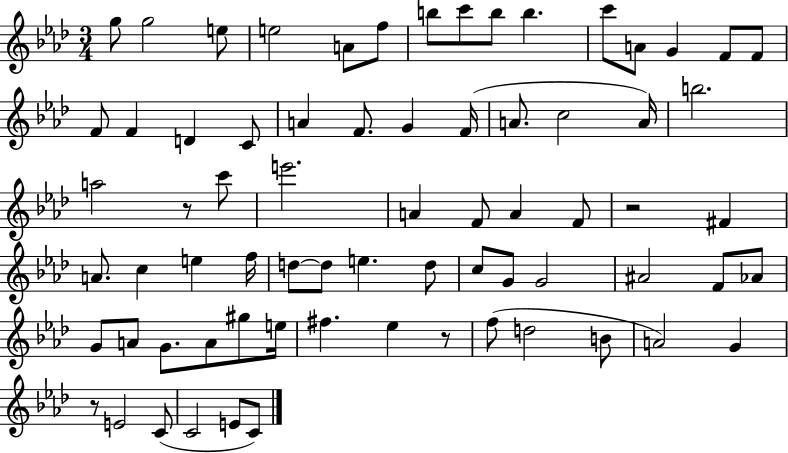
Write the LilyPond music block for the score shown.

{
  \clef treble
  \numericTimeSignature
  \time 3/4
  \key aes \major
  g''8 g''2 e''8 | e''2 a'8 f''8 | b''8 c'''8 b''8 b''4. | c'''8 a'8 g'4 f'8 f'8 | \break f'8 f'4 d'4 c'8 | a'4 f'8. g'4 f'16( | a'8. c''2 a'16) | b''2. | \break a''2 r8 c'''8 | e'''2. | a'4 f'8 a'4 f'8 | r2 fis'4 | \break a'8. c''4 e''4 f''16 | d''8~ d''8 e''4. d''8 | c''8 g'8 g'2 | ais'2 f'8 aes'8 | \break g'8 a'8 g'8. a'8 gis''8 e''16 | fis''4. ees''4 r8 | f''8( d''2 b'8 | a'2) g'4 | \break r8 e'2 c'8( | c'2 e'8 c'8) | \bar "|."
}